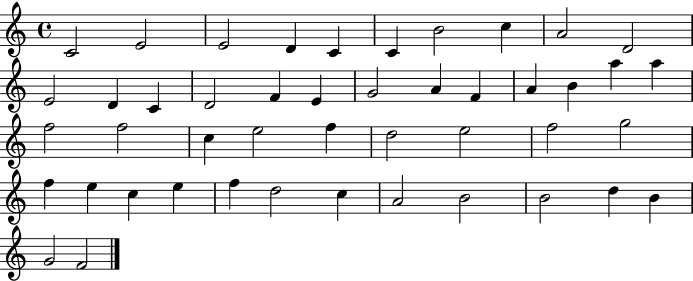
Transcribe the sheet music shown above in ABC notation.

X:1
T:
M:C
L:1/8
K:C
C4 E4 | E4 D2 C2 | C2 B4 c2 | A4 D4 |
E4 D2 C2 | D4 F2 E2 | G4 A2 F2 | A2 B2 a2 a2 |
f4 f4 | c2 e4 f2 | d4 e4 | f4 g4 |
f2 e2 c2 e2 | f2 d4 c2 | A4 B4 | B4 d2 B2 |
G4 F4 |]